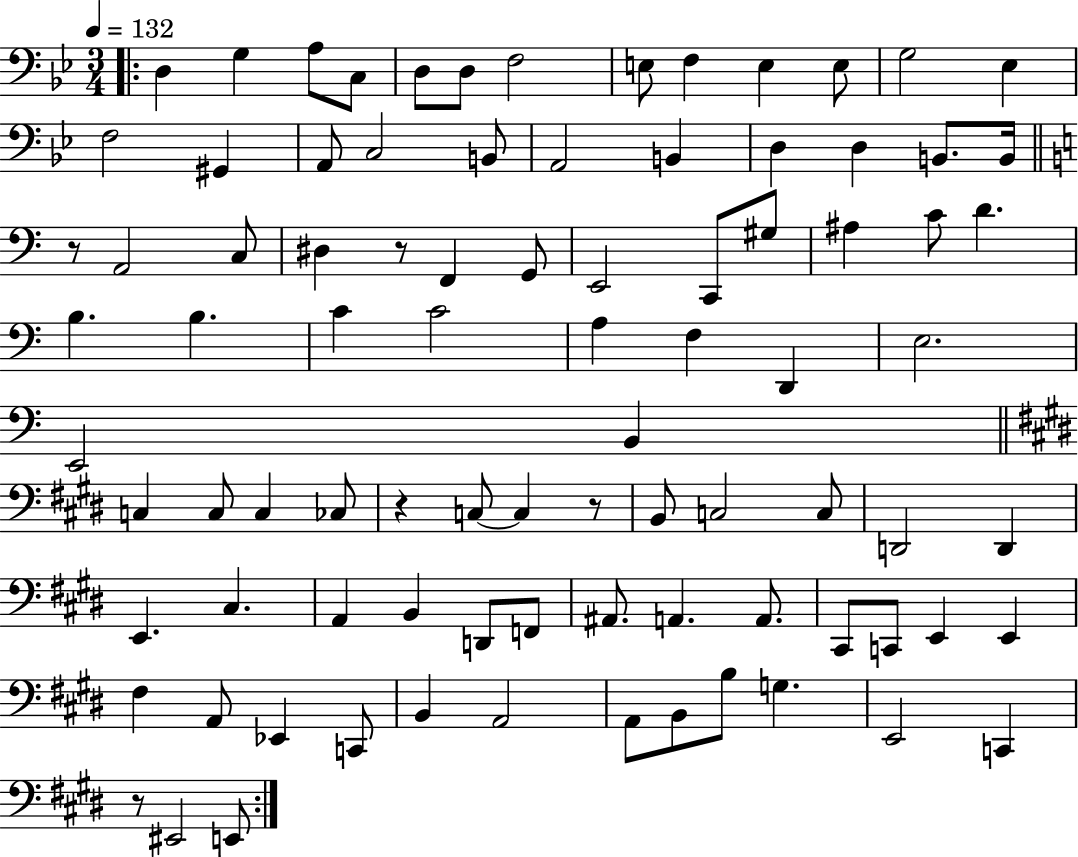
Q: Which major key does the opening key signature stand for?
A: Bb major